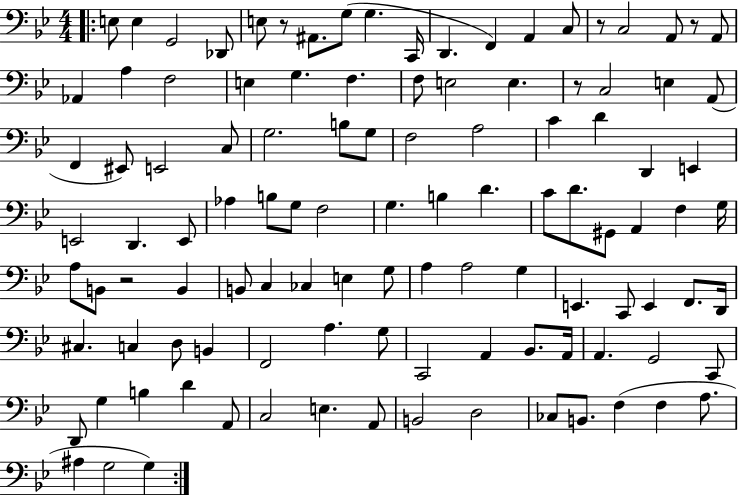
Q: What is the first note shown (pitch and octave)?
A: E3